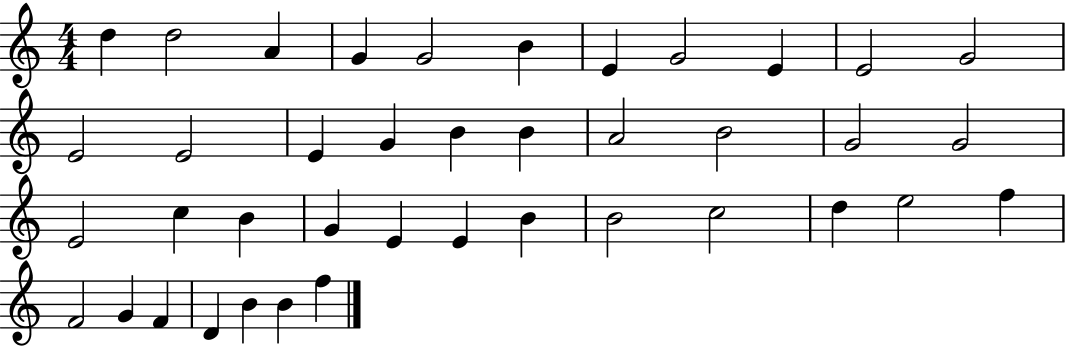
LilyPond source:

{
  \clef treble
  \numericTimeSignature
  \time 4/4
  \key c \major
  d''4 d''2 a'4 | g'4 g'2 b'4 | e'4 g'2 e'4 | e'2 g'2 | \break e'2 e'2 | e'4 g'4 b'4 b'4 | a'2 b'2 | g'2 g'2 | \break e'2 c''4 b'4 | g'4 e'4 e'4 b'4 | b'2 c''2 | d''4 e''2 f''4 | \break f'2 g'4 f'4 | d'4 b'4 b'4 f''4 | \bar "|."
}